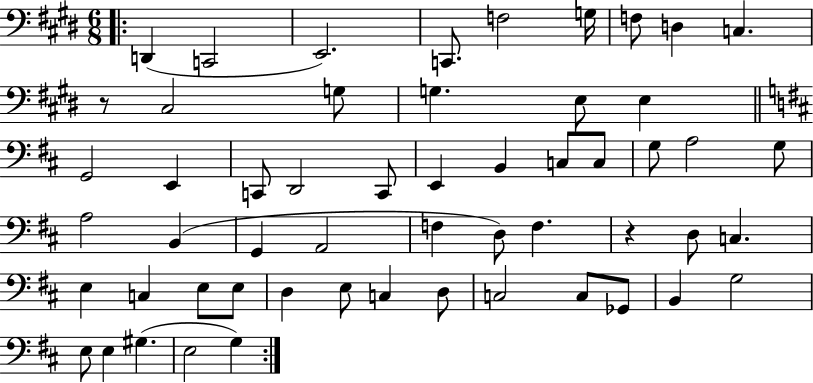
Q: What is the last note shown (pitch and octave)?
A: G3